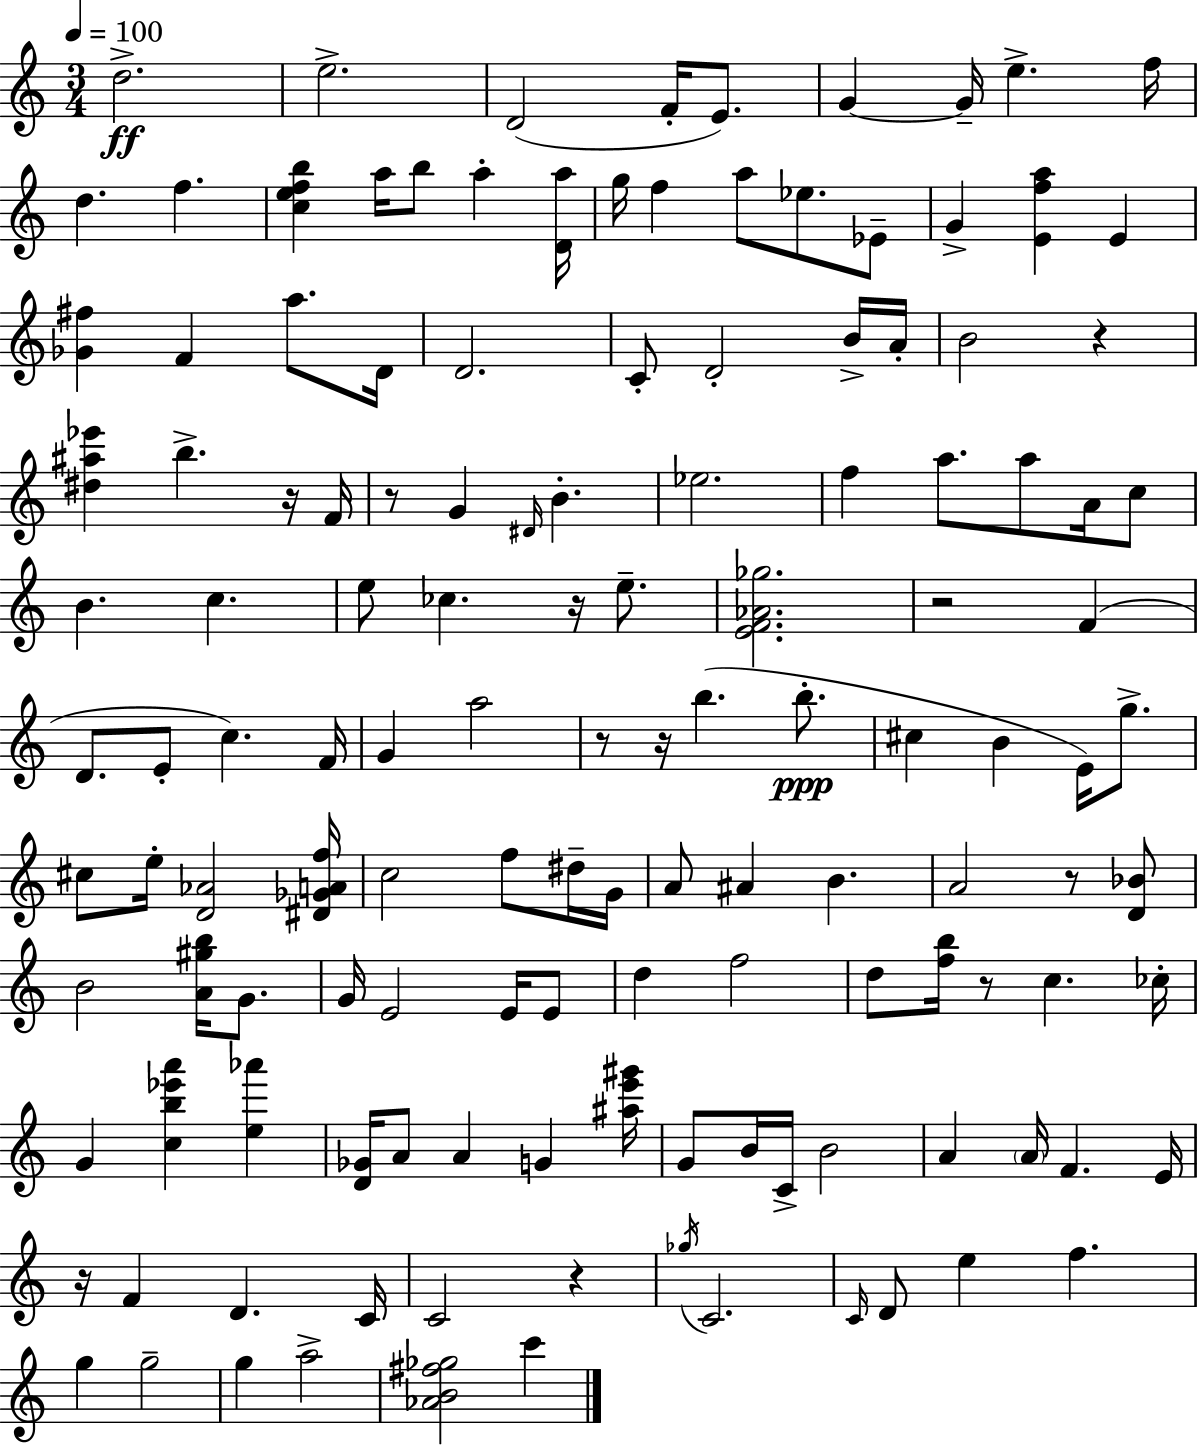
X:1
T:
M:3/4
L:1/8
Q:1/4=100
K:Am
!ff!!accent!d6 | !accent!e6 | (D4 .F/2 E3/2) | G2- !tenuto!G/2 !accent!e3 f/2 |
d3 f3 | [cefb]2 a/2 b .a2 [Da]/2 | g/2 f2 a _e3/2 !tenuto!_E | !accent!G2 [Efa]2 E2 |
[_G^f]2 =F2 a3/2 D/2 | D6 | .C .D4 !accent!B/2 .A/2 | B4 z2 |
[^d^a_e']2 !accent!b3 z/2 F/2 | z G2 {^D/2} .B3 | _e6 | f2 a3/2 a A/2 c |
B3 c3 | e _c3 z/2 !tenuto!e3/2 | [EF_A_g]6 | z4 (F2 |
D3/2 .E c3) F/2 | G2 a4 | z z/2 (b3 !ppp!.b3/2 | ^c2 B2 E/2) !accent!g3/2 |
^c .e/2 [D_A]4 [^D_G=Af]/2 | c4 f !tenuto!^d/2 G/2 | A ^A2 B3 | A4 z [D_B] |
B4 [A^gb]/2 =G3/2 | G/2 E4 E/2 E | d2 f4 | d [fb]/2 z c3 ._c/2 |
G2 [cb_e'a']2 [=e_a']2 | [D_G]/2 A A2 =G2 [^ae'^g']/2 | G B/2 !accent!C/2 B4 | A2 A/2 F3 E/2 |
z/2 F2 D3 C/2 | C4 z2 | {/_g/2} C6 | {C/2} D e2 f3 |
g2 !tenuto!g4 | g2 !accent!a4 | [_AB^f_g]4 c'2 |]